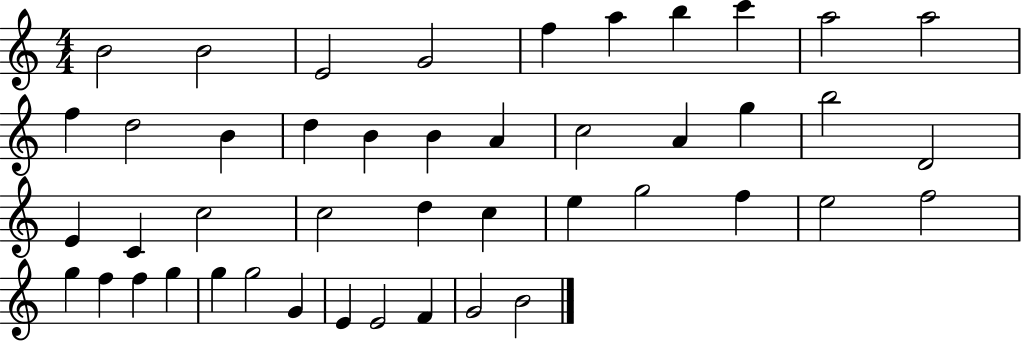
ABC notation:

X:1
T:
M:4/4
L:1/8
K:C
B4 B4 | E4 G4 | f2 a2 b2 c'2 | a4 a4 |
f2 d4 B2 | d2 B2 B2 A2 | c4 A2 g2 | b4 D4 |
E2 C2 c4 | c4 d2 c2 | e2 g4 f2 | e4 f4 |
g2 f2 f2 g2 | g2 g4 G2 | E2 E4 F2 | G4 B4 |]